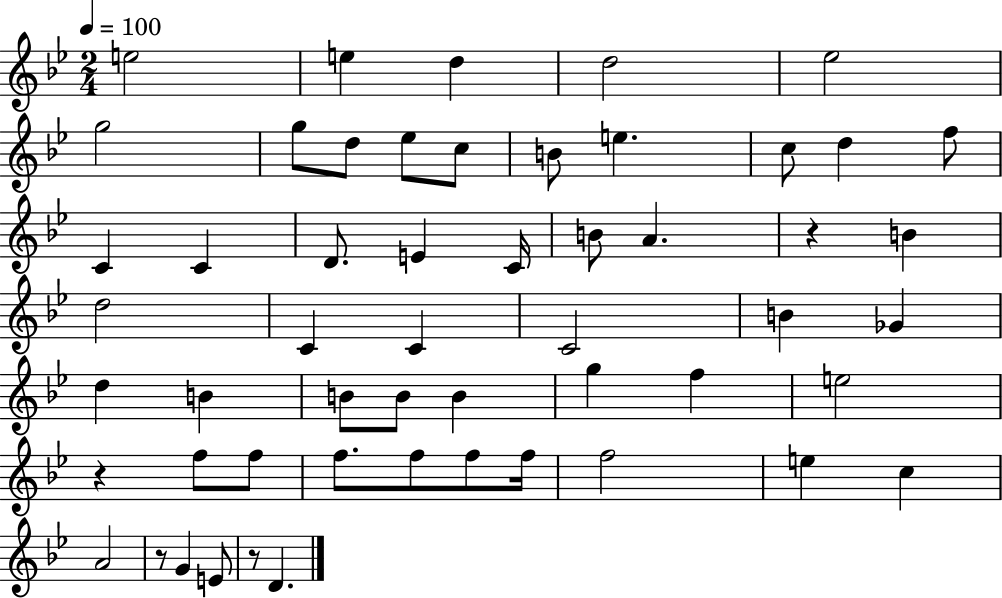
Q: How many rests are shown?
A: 4